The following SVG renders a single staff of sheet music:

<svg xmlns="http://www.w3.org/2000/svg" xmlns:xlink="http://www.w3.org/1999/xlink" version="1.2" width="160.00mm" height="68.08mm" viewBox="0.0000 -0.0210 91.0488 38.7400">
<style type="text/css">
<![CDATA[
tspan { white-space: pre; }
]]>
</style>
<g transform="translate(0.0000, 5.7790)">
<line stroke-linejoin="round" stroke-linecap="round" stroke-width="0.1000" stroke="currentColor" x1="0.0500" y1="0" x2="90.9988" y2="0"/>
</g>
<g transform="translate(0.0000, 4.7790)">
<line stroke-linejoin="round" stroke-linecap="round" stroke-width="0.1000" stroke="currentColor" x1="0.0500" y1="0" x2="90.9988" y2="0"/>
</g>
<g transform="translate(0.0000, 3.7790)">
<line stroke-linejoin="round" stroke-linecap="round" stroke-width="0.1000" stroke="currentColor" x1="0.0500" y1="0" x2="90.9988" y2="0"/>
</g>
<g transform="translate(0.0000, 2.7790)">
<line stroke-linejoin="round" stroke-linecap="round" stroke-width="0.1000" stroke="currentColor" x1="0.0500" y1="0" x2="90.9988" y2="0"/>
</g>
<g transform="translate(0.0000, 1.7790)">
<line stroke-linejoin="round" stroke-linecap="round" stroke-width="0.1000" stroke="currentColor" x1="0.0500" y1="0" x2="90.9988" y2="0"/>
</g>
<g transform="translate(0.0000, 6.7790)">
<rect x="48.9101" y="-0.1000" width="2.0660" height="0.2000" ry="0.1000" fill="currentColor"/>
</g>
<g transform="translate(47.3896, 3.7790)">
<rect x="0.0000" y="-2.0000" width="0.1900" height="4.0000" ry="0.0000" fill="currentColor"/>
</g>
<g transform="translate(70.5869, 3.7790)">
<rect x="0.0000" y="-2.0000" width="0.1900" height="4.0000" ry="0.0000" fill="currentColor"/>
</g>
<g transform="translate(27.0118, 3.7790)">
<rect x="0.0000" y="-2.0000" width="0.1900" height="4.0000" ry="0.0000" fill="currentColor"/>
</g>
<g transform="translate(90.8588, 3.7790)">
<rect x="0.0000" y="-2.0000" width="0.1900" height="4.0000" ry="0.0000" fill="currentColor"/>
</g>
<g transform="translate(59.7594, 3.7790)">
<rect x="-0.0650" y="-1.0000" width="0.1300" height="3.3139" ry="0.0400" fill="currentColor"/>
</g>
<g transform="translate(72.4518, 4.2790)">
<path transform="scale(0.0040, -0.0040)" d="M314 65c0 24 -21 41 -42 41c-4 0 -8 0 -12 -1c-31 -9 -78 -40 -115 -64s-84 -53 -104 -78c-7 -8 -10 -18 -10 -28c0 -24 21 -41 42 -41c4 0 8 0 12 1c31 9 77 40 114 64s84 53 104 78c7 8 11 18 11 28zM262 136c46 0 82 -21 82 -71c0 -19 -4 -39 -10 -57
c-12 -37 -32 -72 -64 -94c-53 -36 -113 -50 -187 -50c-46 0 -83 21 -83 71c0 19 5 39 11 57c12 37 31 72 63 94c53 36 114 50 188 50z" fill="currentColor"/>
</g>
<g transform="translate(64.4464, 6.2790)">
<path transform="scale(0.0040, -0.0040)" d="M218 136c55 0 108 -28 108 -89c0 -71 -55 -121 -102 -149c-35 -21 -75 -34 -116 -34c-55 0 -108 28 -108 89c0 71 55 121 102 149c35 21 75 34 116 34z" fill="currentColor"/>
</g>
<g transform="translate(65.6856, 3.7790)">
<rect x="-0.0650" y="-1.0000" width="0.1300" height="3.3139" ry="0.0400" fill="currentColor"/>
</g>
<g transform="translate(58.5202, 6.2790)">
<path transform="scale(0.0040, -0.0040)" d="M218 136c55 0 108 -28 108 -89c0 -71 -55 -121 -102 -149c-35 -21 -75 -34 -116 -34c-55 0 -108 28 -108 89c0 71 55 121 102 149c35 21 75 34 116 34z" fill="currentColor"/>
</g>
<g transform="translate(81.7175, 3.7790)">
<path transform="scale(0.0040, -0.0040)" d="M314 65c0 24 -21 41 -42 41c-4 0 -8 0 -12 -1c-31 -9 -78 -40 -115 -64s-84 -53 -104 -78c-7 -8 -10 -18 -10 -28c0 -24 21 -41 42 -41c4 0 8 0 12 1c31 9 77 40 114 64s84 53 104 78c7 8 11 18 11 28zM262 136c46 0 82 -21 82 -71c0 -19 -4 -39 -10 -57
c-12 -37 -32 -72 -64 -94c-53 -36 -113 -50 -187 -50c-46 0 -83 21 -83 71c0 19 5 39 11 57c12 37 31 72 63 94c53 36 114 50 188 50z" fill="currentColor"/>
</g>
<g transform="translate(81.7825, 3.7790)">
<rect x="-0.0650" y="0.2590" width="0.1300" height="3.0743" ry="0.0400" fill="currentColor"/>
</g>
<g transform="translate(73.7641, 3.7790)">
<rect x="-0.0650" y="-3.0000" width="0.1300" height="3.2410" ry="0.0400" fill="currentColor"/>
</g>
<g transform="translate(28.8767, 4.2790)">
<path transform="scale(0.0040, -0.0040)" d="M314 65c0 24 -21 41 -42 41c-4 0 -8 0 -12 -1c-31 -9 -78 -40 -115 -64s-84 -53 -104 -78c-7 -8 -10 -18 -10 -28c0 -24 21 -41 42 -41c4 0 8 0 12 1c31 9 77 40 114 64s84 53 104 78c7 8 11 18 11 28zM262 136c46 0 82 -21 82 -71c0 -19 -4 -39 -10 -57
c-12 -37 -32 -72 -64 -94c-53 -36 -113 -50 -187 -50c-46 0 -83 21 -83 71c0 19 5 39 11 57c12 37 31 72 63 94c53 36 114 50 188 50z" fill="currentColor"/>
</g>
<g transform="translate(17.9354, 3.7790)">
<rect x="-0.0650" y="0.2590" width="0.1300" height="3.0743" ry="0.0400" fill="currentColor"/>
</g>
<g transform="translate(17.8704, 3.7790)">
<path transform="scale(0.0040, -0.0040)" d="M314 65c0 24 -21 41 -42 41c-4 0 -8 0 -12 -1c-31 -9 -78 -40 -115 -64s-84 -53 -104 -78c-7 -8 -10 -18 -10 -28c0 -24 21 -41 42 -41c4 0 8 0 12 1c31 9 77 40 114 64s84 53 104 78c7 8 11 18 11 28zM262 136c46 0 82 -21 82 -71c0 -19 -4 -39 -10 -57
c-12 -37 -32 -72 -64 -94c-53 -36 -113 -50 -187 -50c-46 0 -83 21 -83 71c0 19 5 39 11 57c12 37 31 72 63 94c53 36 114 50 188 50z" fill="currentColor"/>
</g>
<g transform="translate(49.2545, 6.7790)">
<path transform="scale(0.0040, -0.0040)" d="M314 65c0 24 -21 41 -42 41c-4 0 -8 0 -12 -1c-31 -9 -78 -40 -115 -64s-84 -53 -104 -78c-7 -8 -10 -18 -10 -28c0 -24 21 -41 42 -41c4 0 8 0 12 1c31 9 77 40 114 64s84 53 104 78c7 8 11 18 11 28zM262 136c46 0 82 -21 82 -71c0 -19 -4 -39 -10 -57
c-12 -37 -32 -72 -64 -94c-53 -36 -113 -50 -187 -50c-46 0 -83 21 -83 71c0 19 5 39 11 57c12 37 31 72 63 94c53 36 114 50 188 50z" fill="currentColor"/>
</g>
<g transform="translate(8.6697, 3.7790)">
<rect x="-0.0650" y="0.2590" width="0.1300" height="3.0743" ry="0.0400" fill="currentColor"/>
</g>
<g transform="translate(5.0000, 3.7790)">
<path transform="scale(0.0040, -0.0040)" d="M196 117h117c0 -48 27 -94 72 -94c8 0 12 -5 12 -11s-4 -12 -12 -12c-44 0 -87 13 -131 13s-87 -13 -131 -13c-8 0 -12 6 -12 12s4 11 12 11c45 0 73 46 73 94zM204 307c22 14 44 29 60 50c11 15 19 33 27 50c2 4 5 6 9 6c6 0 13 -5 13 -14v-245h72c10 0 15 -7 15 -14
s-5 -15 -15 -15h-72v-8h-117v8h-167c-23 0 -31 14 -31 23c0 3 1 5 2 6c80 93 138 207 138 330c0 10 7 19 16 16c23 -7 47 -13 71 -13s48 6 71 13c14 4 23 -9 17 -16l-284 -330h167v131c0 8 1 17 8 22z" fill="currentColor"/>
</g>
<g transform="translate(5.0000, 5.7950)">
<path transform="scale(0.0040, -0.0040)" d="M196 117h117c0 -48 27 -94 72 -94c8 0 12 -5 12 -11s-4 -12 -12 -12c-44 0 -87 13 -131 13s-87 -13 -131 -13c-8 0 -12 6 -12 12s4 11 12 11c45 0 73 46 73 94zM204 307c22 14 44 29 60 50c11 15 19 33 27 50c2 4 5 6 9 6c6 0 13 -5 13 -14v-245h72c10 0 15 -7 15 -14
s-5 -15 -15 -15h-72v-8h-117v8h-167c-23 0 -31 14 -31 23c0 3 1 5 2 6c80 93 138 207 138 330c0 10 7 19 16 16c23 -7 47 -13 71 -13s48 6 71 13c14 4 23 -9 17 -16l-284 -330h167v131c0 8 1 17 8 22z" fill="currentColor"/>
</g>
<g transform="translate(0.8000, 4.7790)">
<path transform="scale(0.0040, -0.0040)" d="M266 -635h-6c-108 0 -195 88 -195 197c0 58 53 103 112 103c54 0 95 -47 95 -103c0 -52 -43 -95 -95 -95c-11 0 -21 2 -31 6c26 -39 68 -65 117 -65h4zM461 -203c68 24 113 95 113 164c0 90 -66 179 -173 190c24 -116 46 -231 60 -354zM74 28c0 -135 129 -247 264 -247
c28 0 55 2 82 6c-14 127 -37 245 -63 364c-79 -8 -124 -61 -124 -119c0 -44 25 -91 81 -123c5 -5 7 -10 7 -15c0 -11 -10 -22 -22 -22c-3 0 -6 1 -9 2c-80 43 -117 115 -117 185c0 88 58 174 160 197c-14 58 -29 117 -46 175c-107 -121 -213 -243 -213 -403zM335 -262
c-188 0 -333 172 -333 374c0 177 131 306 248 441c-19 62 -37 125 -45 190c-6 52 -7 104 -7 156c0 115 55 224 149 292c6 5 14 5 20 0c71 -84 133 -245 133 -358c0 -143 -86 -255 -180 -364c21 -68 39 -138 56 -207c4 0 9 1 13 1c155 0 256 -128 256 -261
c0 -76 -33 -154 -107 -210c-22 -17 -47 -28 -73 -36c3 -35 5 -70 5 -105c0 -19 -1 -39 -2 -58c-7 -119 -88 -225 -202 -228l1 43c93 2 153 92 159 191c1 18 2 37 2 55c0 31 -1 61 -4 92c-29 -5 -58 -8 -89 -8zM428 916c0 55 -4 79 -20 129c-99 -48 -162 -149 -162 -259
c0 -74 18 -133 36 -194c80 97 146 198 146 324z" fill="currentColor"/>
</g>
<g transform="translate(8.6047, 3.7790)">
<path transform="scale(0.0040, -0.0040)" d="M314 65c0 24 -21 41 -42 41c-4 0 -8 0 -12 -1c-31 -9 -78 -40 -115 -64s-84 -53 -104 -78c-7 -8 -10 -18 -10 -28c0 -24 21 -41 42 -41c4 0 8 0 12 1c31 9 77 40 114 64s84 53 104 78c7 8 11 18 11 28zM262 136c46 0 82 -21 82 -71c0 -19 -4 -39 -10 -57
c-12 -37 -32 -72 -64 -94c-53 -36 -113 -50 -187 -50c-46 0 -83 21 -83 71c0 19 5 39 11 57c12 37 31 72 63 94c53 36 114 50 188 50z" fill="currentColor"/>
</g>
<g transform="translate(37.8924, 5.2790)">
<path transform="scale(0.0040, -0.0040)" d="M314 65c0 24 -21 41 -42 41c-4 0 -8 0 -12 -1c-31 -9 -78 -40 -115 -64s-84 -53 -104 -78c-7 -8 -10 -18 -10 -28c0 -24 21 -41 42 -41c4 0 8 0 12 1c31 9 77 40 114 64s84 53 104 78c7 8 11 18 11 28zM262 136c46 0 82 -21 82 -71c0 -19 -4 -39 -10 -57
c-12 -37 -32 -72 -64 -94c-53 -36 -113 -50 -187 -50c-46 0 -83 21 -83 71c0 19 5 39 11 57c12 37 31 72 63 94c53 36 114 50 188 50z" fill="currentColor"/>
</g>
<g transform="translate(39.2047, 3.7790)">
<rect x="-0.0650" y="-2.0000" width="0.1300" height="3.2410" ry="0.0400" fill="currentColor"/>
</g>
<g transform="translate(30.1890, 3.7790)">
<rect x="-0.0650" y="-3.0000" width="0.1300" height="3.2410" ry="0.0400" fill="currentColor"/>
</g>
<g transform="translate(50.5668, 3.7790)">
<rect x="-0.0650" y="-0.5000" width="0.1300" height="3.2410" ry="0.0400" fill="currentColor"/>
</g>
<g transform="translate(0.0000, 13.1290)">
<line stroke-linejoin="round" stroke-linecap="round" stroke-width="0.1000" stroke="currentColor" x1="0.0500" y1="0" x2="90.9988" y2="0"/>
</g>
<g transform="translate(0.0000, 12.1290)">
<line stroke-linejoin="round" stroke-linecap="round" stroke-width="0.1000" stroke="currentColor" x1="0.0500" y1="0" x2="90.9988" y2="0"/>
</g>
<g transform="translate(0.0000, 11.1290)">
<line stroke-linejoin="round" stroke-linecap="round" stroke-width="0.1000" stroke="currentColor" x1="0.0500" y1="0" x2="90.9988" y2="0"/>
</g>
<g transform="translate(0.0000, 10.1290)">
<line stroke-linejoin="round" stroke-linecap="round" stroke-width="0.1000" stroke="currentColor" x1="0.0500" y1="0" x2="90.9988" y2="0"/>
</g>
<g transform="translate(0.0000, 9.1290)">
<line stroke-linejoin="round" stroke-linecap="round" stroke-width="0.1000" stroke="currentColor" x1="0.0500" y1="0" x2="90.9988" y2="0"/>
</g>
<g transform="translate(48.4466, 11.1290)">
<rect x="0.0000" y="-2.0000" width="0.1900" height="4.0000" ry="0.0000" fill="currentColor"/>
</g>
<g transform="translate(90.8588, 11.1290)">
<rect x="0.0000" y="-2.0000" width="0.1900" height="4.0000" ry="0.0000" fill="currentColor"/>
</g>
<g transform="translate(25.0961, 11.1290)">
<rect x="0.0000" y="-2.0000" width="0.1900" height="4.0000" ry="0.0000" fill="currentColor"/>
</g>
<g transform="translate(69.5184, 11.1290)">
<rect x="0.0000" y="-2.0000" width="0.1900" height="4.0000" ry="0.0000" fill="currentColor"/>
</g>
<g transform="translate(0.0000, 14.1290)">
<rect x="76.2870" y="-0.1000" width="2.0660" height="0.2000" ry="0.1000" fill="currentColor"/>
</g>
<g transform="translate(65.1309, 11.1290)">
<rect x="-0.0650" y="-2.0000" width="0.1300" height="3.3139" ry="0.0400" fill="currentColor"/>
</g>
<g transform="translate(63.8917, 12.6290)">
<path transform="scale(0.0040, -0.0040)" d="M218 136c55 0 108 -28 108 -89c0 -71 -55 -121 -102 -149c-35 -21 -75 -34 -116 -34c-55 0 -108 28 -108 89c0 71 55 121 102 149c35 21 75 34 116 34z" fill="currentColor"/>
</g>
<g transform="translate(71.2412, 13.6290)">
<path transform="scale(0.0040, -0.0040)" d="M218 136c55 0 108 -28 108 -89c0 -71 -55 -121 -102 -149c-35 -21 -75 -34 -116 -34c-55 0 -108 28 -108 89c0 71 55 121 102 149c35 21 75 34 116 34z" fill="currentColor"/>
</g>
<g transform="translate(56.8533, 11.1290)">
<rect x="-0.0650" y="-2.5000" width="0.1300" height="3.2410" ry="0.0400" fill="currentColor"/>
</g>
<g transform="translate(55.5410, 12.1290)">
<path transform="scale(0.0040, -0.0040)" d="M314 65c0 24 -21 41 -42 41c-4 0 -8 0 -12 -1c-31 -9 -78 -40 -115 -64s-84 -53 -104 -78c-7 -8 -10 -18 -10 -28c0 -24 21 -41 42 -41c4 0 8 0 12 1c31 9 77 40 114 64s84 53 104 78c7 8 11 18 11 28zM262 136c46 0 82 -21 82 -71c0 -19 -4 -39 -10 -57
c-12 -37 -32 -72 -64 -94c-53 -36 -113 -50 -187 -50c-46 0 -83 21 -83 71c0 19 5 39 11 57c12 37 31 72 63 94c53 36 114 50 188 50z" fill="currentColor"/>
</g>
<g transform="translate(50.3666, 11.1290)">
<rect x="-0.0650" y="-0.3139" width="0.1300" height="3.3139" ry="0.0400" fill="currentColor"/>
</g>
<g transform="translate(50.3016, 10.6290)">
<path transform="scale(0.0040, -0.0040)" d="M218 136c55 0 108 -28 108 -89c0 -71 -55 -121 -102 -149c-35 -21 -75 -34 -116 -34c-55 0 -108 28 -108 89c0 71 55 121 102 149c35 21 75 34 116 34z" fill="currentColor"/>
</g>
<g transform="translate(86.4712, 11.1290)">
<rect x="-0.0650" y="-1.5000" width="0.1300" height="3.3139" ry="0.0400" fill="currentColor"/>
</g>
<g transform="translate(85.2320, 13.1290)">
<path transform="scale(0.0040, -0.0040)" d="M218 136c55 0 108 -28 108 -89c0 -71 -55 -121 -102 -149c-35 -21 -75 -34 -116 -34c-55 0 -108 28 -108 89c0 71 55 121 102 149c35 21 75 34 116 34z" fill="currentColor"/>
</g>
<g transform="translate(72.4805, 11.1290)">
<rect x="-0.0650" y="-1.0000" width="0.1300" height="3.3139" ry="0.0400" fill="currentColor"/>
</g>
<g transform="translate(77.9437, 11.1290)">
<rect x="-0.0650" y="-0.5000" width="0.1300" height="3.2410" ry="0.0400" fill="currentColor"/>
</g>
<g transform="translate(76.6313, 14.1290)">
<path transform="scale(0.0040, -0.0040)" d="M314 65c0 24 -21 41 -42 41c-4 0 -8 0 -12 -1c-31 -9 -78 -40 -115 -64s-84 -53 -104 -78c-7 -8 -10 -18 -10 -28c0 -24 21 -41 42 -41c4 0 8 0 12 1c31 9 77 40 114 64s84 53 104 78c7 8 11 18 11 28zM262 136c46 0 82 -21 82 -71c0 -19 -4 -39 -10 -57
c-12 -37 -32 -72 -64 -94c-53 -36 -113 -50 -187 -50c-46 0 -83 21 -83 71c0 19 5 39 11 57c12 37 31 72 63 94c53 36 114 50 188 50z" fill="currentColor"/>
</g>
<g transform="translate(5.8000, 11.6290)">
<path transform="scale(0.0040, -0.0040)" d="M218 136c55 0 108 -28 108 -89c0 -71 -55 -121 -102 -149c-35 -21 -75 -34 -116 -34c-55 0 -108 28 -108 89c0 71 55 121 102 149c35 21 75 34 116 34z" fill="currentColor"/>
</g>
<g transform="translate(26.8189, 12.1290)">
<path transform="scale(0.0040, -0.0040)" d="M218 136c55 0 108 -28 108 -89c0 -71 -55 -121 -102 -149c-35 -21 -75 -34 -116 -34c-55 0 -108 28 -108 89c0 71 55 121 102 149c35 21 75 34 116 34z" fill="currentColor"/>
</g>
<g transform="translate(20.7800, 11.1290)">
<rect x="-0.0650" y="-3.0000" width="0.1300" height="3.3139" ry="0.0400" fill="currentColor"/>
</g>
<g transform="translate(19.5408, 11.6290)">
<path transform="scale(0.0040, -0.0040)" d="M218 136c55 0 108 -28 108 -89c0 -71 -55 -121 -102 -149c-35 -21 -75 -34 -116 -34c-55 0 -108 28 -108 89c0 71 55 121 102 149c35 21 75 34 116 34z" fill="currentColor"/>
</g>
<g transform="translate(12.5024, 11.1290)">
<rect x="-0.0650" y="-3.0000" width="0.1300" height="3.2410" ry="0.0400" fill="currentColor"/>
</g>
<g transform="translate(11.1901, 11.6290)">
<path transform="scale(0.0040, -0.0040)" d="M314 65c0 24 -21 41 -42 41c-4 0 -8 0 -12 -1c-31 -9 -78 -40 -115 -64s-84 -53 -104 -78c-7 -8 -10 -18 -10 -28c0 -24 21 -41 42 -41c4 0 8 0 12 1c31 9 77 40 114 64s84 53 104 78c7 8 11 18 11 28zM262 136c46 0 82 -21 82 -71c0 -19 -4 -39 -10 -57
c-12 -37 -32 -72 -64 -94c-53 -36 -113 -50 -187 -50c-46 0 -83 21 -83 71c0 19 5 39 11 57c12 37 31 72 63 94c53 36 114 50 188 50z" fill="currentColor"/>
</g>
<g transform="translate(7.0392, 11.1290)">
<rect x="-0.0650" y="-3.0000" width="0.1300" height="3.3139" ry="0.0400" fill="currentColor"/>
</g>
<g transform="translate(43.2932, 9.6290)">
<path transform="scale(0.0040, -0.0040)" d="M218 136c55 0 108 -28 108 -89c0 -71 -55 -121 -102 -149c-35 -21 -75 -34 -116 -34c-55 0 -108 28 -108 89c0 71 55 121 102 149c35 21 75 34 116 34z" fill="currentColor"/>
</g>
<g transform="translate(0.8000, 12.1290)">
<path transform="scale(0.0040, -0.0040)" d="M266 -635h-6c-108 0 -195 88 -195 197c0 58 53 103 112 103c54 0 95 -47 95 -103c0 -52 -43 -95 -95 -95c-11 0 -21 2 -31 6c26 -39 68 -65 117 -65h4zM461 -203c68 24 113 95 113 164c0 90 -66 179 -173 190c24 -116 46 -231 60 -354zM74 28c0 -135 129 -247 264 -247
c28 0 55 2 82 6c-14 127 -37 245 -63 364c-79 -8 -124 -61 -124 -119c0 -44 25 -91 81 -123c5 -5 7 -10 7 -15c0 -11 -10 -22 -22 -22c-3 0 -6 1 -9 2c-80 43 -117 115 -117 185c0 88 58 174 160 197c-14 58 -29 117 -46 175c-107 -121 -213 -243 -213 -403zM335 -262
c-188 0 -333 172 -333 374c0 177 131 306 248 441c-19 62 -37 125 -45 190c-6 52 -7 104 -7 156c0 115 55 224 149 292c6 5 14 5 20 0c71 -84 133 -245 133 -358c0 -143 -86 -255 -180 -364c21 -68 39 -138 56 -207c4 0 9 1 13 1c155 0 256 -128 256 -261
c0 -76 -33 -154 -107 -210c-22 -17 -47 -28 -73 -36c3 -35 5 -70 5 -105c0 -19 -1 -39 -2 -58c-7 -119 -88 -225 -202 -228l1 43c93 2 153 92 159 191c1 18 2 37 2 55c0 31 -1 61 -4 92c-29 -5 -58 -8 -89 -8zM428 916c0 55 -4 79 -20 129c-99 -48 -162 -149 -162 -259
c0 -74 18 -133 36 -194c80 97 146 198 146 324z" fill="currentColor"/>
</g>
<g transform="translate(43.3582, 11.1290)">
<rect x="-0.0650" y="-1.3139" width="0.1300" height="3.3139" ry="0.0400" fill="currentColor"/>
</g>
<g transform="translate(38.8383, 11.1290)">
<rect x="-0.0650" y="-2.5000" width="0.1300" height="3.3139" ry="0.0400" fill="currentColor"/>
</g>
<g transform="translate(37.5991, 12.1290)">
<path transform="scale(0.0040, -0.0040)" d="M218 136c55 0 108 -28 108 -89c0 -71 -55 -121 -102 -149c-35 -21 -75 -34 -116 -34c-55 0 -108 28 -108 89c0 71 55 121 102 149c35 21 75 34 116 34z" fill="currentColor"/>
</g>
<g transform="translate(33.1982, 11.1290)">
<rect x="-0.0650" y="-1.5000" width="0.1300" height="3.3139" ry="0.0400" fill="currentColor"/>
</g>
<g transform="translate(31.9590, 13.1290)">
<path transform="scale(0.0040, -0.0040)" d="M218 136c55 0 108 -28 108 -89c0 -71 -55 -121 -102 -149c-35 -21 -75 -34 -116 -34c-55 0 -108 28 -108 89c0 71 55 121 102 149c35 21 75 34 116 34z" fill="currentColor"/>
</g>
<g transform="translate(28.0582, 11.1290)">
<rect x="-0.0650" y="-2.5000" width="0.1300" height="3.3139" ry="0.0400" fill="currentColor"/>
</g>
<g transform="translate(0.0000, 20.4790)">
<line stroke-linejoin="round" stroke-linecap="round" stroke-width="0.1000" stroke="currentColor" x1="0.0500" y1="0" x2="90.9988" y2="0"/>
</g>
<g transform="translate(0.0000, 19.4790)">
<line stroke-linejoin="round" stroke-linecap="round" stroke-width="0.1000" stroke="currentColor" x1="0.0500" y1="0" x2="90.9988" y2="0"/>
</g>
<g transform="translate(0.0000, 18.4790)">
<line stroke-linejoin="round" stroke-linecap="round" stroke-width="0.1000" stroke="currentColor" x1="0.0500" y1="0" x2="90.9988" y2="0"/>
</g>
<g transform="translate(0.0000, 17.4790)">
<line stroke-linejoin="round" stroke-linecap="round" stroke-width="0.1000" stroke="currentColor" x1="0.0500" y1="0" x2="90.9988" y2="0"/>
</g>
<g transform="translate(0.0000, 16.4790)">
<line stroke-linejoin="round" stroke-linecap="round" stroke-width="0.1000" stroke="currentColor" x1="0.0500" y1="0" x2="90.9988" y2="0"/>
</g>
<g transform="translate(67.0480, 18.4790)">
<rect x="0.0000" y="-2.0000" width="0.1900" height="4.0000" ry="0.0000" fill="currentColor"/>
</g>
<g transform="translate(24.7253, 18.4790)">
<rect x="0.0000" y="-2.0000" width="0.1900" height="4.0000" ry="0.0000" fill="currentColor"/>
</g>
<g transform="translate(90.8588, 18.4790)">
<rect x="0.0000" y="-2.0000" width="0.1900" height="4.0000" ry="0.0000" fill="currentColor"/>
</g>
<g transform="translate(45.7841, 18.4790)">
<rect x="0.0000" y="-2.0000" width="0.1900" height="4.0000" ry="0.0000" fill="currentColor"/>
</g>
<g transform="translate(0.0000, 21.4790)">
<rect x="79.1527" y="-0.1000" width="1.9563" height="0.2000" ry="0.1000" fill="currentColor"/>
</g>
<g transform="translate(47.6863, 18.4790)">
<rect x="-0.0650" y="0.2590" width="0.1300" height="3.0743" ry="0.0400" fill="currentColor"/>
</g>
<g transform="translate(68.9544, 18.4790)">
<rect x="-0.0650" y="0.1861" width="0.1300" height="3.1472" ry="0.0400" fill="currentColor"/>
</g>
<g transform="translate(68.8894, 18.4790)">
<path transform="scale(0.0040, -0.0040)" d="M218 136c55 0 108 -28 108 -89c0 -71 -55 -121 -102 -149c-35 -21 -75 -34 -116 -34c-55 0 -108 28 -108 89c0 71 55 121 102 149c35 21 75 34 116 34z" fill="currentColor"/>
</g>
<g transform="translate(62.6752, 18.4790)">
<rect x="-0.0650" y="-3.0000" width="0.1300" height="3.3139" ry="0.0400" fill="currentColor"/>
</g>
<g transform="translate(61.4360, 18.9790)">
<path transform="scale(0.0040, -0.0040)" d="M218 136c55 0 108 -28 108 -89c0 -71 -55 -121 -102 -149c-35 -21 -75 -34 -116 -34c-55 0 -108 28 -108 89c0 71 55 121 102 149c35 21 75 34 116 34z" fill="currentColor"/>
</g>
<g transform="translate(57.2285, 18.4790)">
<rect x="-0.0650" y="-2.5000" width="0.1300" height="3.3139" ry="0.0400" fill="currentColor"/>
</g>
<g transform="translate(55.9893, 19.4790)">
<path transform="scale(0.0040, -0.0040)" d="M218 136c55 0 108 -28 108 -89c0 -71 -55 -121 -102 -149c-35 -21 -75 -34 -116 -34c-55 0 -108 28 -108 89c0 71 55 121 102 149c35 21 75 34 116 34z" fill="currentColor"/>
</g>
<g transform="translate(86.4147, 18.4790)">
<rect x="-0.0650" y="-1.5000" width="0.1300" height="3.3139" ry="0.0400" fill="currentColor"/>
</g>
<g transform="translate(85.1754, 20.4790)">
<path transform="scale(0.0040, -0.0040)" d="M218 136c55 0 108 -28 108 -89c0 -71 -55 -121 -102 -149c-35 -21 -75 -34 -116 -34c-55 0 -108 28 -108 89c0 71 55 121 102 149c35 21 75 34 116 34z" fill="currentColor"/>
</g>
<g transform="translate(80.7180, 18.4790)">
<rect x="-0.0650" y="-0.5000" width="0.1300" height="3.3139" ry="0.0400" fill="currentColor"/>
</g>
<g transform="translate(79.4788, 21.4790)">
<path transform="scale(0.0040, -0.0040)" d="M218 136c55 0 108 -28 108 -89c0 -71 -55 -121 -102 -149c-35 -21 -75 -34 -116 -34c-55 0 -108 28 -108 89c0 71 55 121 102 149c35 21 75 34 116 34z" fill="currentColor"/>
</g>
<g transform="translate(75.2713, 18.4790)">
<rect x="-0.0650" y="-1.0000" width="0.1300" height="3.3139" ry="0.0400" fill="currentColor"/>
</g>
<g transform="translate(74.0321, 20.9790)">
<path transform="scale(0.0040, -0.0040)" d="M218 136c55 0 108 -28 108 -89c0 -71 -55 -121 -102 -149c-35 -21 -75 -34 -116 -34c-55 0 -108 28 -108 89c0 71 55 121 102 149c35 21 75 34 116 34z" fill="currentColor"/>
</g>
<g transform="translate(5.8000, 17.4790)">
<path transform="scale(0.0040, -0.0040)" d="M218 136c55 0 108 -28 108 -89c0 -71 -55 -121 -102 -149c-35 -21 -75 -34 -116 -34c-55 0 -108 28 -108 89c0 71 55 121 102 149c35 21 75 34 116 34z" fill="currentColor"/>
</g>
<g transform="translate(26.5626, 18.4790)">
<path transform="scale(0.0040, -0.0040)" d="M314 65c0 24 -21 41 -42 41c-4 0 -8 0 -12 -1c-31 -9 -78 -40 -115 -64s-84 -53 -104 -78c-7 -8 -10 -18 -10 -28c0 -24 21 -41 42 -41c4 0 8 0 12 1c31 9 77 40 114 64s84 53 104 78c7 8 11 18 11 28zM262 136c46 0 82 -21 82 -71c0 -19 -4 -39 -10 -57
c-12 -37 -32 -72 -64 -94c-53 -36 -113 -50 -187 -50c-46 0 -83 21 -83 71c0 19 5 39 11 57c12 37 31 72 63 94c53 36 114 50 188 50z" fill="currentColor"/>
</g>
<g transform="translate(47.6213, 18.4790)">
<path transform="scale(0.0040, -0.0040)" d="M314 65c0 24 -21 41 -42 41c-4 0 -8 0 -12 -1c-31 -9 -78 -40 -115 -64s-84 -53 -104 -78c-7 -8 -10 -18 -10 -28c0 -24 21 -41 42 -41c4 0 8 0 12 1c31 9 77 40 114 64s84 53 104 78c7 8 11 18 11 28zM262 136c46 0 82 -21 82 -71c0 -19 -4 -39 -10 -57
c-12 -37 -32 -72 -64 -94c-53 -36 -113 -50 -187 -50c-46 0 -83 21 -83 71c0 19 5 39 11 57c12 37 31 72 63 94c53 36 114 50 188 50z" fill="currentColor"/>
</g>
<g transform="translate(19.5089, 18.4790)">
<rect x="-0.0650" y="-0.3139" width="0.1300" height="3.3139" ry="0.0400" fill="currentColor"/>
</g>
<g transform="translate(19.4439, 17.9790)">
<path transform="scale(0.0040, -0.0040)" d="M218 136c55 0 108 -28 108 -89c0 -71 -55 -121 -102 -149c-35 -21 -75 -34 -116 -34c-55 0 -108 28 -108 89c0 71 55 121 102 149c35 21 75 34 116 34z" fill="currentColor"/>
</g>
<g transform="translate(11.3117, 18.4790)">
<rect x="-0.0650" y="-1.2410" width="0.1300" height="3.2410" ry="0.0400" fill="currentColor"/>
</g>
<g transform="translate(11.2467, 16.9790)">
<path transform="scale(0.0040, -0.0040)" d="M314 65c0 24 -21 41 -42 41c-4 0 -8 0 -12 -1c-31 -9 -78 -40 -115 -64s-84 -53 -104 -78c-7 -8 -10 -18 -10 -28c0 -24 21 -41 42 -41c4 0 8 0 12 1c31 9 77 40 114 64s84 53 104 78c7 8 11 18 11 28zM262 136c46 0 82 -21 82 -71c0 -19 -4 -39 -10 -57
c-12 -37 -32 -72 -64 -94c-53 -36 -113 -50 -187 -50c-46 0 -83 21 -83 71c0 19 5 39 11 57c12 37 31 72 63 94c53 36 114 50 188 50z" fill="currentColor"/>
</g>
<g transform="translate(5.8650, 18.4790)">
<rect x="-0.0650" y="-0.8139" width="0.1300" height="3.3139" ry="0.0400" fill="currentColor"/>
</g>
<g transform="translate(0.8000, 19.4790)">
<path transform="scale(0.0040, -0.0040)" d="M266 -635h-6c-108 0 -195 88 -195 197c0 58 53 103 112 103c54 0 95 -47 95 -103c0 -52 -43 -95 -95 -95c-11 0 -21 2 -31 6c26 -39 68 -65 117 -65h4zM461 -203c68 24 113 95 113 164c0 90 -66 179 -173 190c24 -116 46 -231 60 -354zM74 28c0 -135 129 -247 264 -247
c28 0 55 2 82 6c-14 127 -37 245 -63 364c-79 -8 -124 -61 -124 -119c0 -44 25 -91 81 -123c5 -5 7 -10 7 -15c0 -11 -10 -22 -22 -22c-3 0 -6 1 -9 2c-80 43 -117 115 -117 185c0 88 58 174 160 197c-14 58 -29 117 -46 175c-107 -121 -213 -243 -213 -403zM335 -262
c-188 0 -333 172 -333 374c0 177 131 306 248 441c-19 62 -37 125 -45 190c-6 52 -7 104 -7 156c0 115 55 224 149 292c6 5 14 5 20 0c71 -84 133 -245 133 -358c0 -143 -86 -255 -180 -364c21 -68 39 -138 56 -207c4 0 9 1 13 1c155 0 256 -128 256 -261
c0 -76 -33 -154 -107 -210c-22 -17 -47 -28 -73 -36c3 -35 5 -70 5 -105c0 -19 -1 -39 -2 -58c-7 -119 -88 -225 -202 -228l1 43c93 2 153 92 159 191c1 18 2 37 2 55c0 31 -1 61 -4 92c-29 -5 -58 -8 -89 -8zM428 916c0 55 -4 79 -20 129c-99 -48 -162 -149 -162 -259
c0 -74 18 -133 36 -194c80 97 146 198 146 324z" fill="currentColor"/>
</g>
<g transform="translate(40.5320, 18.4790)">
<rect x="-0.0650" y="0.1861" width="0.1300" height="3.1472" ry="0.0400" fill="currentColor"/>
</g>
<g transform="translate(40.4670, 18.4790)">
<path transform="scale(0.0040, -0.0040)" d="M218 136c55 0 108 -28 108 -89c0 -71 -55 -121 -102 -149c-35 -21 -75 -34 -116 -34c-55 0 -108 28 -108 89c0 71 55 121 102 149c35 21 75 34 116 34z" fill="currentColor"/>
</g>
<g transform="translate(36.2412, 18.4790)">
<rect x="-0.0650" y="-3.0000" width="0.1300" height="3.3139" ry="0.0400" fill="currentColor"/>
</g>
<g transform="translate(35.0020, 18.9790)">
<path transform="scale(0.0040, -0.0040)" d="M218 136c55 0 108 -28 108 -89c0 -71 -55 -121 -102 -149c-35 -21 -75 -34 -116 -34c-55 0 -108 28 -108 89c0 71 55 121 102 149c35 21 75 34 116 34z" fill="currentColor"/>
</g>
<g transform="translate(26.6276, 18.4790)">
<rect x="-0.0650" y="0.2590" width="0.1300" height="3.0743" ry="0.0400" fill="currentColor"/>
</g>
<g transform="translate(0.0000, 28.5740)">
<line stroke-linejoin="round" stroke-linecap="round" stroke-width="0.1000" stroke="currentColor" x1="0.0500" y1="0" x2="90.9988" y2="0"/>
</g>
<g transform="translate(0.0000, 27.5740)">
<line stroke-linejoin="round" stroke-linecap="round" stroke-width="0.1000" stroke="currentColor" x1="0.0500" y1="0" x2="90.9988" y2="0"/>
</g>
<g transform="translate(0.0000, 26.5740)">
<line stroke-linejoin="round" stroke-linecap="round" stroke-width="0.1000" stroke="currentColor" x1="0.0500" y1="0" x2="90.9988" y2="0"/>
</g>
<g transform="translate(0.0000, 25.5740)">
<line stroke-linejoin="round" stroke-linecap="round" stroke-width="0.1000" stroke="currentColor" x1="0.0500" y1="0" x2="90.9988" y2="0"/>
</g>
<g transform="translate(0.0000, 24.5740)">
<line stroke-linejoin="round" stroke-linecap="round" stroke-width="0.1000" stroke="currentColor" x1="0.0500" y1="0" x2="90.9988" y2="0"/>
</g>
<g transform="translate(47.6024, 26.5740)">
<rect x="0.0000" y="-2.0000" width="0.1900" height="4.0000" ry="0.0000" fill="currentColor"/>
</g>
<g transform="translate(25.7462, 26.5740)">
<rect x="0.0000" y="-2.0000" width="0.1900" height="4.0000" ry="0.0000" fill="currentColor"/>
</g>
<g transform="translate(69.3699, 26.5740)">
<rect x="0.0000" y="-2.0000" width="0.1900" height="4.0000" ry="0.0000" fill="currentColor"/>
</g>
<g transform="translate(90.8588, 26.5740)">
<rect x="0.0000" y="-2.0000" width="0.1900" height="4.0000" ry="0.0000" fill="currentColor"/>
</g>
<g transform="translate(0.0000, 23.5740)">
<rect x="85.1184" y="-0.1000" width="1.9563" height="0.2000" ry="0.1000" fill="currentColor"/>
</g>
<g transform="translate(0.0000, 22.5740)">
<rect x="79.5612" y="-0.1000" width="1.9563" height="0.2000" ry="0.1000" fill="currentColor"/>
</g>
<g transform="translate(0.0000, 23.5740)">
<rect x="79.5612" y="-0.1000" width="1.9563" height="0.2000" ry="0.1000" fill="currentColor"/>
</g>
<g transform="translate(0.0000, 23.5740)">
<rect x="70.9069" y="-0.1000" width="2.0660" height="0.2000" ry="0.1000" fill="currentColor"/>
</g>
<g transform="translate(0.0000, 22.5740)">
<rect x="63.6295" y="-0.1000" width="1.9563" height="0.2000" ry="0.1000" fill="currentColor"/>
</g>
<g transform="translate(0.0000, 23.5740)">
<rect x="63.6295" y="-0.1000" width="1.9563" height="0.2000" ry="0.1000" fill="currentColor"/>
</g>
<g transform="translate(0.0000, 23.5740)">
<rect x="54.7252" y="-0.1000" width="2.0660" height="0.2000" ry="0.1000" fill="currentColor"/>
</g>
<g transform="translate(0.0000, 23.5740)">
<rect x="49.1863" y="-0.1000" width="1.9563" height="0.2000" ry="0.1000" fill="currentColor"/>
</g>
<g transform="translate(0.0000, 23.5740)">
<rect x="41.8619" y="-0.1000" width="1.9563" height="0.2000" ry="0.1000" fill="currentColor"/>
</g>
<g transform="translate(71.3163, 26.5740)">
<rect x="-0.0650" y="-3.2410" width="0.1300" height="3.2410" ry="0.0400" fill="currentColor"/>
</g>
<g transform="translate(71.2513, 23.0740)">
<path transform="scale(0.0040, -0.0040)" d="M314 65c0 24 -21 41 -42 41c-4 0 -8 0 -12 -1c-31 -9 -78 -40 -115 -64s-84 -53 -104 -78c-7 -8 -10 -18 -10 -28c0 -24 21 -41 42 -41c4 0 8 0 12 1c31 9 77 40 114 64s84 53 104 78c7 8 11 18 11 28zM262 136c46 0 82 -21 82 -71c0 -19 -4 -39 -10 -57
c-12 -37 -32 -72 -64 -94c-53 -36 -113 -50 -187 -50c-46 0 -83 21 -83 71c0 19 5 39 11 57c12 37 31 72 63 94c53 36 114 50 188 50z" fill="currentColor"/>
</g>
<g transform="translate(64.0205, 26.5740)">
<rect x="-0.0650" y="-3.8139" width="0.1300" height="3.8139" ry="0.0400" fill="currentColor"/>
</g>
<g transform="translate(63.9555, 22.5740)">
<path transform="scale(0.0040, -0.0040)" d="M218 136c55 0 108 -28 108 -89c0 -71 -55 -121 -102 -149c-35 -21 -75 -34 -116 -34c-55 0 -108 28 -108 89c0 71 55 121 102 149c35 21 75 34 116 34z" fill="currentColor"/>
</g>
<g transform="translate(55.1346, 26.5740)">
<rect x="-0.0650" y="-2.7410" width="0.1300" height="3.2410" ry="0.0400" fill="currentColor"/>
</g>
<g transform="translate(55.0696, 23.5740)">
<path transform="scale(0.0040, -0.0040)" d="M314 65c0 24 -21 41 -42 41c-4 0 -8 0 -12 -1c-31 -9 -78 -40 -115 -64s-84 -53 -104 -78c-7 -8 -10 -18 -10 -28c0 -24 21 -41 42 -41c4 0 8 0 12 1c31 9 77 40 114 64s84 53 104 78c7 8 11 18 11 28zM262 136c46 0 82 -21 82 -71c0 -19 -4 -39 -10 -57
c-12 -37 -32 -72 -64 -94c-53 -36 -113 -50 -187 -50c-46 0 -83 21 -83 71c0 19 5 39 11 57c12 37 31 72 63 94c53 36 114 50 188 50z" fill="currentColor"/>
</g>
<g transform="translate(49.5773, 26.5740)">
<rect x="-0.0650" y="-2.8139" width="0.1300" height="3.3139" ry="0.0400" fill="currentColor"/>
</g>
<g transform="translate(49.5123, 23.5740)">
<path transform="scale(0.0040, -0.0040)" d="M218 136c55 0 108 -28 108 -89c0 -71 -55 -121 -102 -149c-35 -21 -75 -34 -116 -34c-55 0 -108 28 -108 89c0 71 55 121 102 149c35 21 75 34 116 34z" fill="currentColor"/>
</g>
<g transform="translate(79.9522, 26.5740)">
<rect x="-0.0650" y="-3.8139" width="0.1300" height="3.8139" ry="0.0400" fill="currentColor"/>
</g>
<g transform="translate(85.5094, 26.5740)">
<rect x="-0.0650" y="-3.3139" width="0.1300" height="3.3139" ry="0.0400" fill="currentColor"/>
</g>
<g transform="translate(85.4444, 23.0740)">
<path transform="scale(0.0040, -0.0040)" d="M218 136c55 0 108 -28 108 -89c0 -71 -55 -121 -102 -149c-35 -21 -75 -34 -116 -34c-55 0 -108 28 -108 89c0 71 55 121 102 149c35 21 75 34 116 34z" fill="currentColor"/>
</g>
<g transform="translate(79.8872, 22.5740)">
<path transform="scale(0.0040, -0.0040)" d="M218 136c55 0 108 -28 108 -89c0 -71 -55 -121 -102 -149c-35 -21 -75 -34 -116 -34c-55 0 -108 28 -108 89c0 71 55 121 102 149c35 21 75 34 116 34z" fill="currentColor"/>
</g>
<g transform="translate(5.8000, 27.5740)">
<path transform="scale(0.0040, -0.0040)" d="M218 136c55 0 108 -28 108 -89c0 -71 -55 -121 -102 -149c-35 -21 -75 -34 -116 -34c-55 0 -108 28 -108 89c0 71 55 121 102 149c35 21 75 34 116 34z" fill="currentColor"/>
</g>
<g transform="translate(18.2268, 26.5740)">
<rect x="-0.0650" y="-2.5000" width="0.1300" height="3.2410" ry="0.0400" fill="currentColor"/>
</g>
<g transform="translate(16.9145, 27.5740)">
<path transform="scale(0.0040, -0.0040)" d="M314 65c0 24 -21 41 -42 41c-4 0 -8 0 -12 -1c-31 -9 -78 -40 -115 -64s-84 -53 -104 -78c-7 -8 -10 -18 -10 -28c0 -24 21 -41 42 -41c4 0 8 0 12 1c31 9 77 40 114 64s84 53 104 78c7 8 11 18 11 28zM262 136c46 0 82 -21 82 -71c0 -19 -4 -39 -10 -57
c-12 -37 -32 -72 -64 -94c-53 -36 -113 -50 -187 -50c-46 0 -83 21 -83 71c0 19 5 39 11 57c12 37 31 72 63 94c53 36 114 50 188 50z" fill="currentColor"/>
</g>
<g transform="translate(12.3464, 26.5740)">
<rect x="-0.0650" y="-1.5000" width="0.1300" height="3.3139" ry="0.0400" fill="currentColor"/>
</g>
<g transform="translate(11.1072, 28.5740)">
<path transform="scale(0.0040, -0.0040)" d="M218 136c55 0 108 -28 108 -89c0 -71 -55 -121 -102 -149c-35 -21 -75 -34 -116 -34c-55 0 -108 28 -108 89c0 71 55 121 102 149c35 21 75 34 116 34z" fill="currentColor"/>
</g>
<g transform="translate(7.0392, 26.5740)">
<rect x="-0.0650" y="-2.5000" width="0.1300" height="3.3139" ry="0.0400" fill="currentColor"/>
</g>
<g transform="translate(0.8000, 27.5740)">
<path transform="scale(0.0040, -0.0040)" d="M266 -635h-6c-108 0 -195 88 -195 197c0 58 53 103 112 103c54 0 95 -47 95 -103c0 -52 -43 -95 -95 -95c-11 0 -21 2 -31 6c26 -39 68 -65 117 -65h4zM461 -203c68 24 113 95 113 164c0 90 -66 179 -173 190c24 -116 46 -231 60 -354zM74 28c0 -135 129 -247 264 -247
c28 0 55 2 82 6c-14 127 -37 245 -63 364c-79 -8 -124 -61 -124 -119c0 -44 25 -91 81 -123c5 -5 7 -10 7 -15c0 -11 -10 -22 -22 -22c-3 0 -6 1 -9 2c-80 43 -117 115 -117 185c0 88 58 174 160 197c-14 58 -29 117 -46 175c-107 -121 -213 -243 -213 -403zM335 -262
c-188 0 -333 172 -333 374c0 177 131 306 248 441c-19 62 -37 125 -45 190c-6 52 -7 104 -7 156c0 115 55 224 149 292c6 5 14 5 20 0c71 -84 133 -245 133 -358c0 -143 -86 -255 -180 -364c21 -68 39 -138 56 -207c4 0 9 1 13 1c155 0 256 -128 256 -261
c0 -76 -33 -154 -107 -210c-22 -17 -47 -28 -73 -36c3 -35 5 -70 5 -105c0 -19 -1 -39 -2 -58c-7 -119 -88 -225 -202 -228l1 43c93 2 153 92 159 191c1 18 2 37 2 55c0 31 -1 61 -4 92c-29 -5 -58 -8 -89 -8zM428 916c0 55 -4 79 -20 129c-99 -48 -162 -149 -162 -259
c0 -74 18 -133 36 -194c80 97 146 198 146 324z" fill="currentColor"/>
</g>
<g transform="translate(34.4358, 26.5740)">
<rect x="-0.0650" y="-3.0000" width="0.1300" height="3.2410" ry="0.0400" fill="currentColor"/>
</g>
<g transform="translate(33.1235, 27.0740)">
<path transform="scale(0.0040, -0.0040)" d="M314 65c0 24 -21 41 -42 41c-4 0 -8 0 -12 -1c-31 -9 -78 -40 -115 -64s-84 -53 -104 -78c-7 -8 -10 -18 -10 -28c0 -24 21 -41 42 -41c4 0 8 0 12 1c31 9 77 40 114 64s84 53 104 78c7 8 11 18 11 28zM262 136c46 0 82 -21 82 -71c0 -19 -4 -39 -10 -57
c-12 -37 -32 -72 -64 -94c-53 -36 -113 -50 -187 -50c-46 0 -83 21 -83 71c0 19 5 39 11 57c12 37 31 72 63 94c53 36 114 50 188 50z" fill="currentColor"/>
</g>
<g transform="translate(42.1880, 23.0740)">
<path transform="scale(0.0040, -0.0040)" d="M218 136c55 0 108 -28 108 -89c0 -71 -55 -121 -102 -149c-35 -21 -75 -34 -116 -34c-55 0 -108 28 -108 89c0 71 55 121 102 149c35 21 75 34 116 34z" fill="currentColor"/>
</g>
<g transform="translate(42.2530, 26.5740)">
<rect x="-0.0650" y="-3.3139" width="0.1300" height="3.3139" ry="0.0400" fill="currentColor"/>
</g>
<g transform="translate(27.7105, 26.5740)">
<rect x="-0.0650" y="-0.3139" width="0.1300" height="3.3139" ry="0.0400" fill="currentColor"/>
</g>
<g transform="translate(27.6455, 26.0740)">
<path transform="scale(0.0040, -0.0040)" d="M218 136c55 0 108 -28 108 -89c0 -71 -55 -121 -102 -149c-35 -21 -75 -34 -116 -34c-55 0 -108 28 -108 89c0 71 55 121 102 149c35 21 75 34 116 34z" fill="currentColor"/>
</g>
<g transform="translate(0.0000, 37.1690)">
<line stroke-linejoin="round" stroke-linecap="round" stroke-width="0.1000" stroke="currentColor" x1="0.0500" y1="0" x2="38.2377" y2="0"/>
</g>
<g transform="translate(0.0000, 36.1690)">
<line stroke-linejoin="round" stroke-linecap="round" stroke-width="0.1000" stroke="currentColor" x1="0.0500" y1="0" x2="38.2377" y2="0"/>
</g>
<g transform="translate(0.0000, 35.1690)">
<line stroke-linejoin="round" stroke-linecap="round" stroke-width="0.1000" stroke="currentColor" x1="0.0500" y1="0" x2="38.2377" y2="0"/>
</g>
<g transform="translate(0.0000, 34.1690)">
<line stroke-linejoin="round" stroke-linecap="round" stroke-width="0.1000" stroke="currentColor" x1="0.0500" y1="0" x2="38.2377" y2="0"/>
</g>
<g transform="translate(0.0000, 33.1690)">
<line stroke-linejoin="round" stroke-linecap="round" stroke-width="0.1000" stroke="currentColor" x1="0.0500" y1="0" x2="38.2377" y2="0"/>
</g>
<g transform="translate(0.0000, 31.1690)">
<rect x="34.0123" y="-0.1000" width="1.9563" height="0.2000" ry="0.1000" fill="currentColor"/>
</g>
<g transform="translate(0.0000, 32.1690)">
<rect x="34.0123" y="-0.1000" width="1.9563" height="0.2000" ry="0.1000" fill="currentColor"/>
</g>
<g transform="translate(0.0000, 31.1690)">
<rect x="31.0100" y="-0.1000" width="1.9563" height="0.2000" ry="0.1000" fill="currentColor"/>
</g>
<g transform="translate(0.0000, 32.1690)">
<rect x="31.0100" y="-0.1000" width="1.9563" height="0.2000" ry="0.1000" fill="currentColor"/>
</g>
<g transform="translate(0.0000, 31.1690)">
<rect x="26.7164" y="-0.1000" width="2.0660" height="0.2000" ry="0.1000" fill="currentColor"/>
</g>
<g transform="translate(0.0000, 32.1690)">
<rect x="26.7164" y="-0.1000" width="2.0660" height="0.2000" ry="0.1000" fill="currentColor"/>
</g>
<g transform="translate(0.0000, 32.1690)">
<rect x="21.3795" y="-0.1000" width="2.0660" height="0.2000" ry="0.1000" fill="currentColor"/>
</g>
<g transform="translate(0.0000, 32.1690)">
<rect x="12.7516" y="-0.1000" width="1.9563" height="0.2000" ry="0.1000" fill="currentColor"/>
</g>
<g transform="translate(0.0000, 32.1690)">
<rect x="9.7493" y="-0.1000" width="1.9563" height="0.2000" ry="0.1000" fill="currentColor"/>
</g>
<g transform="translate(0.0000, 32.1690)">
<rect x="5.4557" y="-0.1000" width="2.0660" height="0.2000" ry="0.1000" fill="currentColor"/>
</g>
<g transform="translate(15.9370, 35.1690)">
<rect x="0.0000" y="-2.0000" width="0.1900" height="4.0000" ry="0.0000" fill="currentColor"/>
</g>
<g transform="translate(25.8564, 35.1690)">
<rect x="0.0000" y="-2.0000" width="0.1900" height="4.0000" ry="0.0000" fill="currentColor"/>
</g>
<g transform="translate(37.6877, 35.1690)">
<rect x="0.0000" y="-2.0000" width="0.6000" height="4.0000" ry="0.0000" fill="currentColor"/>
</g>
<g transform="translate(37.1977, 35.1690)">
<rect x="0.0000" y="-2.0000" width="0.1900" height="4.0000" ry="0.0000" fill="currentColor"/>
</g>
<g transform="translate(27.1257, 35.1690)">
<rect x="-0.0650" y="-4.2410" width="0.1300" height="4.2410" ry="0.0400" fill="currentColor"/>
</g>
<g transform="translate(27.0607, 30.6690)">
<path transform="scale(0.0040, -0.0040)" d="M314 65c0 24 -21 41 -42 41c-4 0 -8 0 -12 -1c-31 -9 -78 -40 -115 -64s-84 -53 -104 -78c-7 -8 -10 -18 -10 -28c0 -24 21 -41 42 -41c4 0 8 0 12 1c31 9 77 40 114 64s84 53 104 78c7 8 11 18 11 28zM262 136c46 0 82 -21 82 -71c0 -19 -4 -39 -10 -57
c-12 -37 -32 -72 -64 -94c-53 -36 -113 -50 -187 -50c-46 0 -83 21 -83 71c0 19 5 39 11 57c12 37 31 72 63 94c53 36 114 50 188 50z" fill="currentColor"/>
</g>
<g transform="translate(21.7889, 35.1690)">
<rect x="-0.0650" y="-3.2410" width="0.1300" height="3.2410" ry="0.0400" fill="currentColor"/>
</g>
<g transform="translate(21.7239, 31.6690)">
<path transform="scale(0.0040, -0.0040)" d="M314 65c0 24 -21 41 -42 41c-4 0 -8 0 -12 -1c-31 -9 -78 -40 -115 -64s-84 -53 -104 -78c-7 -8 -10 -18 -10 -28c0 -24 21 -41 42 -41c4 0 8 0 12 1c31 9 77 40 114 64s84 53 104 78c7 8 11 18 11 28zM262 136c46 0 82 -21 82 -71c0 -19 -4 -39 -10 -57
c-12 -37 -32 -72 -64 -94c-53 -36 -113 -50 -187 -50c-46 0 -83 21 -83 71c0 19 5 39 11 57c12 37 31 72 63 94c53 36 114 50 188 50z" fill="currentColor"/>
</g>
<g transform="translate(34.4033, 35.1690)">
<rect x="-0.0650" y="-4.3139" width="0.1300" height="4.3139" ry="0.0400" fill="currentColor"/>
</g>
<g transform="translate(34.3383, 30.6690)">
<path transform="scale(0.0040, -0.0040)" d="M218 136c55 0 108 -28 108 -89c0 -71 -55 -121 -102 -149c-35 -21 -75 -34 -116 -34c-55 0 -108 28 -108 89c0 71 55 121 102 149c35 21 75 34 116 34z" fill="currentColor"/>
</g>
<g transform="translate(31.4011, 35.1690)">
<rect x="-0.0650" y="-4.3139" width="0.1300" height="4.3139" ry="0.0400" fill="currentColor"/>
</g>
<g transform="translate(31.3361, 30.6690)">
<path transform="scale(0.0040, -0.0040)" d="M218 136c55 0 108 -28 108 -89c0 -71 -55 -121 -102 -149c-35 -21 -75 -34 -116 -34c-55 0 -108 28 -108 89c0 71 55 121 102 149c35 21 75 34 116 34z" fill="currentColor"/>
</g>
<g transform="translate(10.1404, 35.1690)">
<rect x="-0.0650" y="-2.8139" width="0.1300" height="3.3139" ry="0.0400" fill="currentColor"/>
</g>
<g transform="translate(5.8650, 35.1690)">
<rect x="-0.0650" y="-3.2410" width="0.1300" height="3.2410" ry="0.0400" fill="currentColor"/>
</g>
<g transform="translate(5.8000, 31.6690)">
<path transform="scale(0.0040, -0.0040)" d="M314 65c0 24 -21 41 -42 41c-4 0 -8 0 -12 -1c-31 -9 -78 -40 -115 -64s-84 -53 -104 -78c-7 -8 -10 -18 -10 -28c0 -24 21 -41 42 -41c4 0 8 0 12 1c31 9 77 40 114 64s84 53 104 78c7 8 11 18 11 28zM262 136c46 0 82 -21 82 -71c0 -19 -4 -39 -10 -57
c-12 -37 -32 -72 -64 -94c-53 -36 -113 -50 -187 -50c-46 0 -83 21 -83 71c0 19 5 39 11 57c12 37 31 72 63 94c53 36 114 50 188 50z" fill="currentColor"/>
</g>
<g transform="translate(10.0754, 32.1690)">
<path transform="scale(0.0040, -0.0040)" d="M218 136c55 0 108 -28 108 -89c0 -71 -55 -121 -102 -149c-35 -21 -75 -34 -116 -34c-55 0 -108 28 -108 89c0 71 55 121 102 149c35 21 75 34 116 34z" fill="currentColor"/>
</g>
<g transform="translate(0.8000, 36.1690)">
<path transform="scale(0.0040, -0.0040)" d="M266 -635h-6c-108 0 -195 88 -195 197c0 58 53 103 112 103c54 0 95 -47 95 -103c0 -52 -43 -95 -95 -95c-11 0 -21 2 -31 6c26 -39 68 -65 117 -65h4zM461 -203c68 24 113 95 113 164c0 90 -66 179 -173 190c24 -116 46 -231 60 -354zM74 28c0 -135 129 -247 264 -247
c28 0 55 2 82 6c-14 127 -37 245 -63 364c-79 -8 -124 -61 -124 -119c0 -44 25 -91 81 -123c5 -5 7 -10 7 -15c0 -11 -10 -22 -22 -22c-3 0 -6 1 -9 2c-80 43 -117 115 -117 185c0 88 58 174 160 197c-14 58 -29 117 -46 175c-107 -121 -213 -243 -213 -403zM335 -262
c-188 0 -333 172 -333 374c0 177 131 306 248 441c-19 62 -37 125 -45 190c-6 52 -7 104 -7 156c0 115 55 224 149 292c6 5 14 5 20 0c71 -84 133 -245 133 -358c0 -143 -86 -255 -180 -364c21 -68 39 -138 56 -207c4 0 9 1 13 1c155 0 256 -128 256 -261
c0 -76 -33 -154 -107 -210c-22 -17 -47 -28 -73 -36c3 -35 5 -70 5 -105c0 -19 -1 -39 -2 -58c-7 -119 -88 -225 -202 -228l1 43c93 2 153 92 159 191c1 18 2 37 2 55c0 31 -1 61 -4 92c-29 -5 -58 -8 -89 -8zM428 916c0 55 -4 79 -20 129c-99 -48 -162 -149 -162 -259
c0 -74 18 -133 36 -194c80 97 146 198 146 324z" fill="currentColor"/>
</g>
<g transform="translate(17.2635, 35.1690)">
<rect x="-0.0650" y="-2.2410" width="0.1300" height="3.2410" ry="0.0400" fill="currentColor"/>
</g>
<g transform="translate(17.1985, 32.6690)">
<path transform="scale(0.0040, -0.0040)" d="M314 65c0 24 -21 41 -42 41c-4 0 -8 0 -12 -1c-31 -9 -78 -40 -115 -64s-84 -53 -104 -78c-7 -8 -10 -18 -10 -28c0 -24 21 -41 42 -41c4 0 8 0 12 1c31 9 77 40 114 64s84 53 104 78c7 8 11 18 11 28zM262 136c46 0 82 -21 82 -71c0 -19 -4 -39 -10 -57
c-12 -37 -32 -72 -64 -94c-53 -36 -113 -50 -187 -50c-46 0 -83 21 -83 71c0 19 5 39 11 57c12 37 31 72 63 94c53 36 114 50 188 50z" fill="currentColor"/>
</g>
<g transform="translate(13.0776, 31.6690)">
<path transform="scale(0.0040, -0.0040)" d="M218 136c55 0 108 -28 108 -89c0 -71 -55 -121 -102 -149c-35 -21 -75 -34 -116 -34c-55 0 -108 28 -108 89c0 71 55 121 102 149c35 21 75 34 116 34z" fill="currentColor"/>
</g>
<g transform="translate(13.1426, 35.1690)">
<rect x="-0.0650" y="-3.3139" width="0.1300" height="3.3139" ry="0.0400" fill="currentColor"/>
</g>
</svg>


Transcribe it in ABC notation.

X:1
T:
M:4/4
L:1/8
K:C
B4 B4 | A4 F4 | C4 D2 D2 | A4 B4 |
A2 A4 A2 | G2 E2 G2 e2 | c2 G4 F2 | D2 C4 E2 |
d2 e4 c2 | B4 A2 B2 | B4 G2 A2 | B2 D2 C2 E2 |
G2 E2 G4 | c2 A4 b2 | a2 a4 c'2 | b4 c'2 b2 |
b4 a2 b2 | g4 b4 | d'4 d'2 d'2 |]